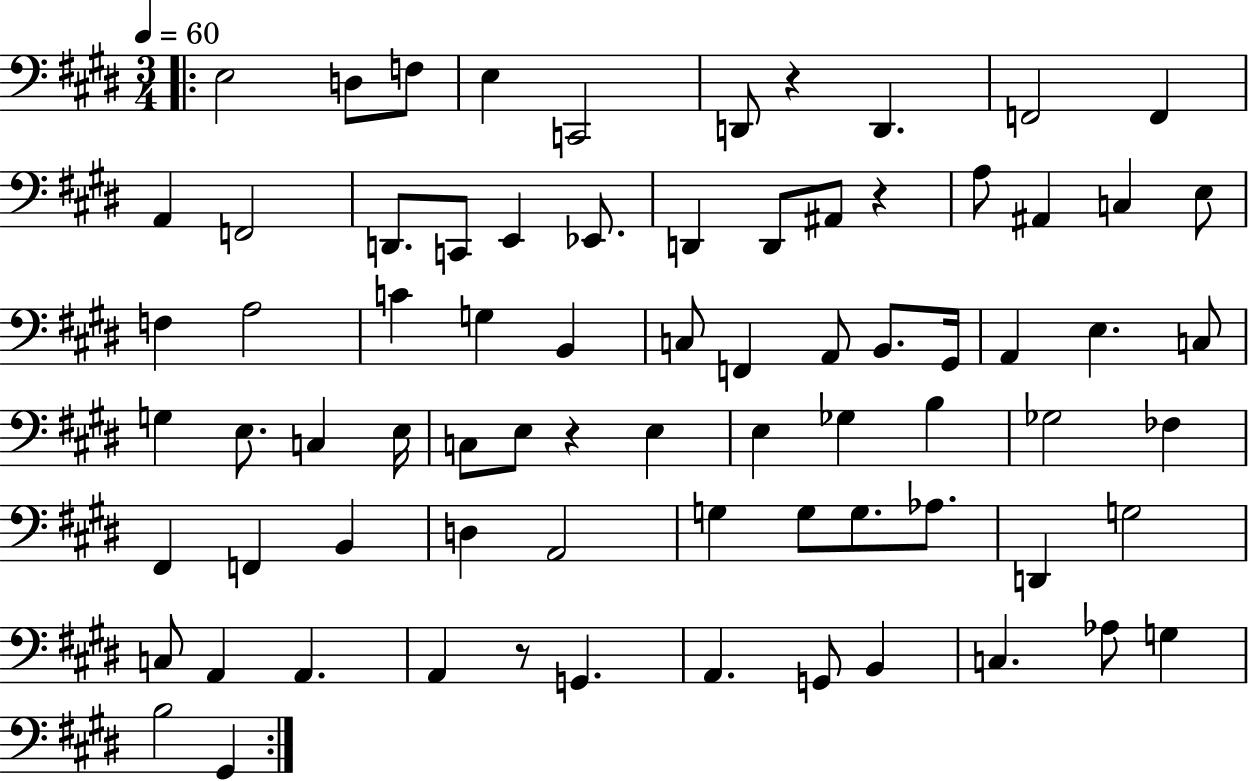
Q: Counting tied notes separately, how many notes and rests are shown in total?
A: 75